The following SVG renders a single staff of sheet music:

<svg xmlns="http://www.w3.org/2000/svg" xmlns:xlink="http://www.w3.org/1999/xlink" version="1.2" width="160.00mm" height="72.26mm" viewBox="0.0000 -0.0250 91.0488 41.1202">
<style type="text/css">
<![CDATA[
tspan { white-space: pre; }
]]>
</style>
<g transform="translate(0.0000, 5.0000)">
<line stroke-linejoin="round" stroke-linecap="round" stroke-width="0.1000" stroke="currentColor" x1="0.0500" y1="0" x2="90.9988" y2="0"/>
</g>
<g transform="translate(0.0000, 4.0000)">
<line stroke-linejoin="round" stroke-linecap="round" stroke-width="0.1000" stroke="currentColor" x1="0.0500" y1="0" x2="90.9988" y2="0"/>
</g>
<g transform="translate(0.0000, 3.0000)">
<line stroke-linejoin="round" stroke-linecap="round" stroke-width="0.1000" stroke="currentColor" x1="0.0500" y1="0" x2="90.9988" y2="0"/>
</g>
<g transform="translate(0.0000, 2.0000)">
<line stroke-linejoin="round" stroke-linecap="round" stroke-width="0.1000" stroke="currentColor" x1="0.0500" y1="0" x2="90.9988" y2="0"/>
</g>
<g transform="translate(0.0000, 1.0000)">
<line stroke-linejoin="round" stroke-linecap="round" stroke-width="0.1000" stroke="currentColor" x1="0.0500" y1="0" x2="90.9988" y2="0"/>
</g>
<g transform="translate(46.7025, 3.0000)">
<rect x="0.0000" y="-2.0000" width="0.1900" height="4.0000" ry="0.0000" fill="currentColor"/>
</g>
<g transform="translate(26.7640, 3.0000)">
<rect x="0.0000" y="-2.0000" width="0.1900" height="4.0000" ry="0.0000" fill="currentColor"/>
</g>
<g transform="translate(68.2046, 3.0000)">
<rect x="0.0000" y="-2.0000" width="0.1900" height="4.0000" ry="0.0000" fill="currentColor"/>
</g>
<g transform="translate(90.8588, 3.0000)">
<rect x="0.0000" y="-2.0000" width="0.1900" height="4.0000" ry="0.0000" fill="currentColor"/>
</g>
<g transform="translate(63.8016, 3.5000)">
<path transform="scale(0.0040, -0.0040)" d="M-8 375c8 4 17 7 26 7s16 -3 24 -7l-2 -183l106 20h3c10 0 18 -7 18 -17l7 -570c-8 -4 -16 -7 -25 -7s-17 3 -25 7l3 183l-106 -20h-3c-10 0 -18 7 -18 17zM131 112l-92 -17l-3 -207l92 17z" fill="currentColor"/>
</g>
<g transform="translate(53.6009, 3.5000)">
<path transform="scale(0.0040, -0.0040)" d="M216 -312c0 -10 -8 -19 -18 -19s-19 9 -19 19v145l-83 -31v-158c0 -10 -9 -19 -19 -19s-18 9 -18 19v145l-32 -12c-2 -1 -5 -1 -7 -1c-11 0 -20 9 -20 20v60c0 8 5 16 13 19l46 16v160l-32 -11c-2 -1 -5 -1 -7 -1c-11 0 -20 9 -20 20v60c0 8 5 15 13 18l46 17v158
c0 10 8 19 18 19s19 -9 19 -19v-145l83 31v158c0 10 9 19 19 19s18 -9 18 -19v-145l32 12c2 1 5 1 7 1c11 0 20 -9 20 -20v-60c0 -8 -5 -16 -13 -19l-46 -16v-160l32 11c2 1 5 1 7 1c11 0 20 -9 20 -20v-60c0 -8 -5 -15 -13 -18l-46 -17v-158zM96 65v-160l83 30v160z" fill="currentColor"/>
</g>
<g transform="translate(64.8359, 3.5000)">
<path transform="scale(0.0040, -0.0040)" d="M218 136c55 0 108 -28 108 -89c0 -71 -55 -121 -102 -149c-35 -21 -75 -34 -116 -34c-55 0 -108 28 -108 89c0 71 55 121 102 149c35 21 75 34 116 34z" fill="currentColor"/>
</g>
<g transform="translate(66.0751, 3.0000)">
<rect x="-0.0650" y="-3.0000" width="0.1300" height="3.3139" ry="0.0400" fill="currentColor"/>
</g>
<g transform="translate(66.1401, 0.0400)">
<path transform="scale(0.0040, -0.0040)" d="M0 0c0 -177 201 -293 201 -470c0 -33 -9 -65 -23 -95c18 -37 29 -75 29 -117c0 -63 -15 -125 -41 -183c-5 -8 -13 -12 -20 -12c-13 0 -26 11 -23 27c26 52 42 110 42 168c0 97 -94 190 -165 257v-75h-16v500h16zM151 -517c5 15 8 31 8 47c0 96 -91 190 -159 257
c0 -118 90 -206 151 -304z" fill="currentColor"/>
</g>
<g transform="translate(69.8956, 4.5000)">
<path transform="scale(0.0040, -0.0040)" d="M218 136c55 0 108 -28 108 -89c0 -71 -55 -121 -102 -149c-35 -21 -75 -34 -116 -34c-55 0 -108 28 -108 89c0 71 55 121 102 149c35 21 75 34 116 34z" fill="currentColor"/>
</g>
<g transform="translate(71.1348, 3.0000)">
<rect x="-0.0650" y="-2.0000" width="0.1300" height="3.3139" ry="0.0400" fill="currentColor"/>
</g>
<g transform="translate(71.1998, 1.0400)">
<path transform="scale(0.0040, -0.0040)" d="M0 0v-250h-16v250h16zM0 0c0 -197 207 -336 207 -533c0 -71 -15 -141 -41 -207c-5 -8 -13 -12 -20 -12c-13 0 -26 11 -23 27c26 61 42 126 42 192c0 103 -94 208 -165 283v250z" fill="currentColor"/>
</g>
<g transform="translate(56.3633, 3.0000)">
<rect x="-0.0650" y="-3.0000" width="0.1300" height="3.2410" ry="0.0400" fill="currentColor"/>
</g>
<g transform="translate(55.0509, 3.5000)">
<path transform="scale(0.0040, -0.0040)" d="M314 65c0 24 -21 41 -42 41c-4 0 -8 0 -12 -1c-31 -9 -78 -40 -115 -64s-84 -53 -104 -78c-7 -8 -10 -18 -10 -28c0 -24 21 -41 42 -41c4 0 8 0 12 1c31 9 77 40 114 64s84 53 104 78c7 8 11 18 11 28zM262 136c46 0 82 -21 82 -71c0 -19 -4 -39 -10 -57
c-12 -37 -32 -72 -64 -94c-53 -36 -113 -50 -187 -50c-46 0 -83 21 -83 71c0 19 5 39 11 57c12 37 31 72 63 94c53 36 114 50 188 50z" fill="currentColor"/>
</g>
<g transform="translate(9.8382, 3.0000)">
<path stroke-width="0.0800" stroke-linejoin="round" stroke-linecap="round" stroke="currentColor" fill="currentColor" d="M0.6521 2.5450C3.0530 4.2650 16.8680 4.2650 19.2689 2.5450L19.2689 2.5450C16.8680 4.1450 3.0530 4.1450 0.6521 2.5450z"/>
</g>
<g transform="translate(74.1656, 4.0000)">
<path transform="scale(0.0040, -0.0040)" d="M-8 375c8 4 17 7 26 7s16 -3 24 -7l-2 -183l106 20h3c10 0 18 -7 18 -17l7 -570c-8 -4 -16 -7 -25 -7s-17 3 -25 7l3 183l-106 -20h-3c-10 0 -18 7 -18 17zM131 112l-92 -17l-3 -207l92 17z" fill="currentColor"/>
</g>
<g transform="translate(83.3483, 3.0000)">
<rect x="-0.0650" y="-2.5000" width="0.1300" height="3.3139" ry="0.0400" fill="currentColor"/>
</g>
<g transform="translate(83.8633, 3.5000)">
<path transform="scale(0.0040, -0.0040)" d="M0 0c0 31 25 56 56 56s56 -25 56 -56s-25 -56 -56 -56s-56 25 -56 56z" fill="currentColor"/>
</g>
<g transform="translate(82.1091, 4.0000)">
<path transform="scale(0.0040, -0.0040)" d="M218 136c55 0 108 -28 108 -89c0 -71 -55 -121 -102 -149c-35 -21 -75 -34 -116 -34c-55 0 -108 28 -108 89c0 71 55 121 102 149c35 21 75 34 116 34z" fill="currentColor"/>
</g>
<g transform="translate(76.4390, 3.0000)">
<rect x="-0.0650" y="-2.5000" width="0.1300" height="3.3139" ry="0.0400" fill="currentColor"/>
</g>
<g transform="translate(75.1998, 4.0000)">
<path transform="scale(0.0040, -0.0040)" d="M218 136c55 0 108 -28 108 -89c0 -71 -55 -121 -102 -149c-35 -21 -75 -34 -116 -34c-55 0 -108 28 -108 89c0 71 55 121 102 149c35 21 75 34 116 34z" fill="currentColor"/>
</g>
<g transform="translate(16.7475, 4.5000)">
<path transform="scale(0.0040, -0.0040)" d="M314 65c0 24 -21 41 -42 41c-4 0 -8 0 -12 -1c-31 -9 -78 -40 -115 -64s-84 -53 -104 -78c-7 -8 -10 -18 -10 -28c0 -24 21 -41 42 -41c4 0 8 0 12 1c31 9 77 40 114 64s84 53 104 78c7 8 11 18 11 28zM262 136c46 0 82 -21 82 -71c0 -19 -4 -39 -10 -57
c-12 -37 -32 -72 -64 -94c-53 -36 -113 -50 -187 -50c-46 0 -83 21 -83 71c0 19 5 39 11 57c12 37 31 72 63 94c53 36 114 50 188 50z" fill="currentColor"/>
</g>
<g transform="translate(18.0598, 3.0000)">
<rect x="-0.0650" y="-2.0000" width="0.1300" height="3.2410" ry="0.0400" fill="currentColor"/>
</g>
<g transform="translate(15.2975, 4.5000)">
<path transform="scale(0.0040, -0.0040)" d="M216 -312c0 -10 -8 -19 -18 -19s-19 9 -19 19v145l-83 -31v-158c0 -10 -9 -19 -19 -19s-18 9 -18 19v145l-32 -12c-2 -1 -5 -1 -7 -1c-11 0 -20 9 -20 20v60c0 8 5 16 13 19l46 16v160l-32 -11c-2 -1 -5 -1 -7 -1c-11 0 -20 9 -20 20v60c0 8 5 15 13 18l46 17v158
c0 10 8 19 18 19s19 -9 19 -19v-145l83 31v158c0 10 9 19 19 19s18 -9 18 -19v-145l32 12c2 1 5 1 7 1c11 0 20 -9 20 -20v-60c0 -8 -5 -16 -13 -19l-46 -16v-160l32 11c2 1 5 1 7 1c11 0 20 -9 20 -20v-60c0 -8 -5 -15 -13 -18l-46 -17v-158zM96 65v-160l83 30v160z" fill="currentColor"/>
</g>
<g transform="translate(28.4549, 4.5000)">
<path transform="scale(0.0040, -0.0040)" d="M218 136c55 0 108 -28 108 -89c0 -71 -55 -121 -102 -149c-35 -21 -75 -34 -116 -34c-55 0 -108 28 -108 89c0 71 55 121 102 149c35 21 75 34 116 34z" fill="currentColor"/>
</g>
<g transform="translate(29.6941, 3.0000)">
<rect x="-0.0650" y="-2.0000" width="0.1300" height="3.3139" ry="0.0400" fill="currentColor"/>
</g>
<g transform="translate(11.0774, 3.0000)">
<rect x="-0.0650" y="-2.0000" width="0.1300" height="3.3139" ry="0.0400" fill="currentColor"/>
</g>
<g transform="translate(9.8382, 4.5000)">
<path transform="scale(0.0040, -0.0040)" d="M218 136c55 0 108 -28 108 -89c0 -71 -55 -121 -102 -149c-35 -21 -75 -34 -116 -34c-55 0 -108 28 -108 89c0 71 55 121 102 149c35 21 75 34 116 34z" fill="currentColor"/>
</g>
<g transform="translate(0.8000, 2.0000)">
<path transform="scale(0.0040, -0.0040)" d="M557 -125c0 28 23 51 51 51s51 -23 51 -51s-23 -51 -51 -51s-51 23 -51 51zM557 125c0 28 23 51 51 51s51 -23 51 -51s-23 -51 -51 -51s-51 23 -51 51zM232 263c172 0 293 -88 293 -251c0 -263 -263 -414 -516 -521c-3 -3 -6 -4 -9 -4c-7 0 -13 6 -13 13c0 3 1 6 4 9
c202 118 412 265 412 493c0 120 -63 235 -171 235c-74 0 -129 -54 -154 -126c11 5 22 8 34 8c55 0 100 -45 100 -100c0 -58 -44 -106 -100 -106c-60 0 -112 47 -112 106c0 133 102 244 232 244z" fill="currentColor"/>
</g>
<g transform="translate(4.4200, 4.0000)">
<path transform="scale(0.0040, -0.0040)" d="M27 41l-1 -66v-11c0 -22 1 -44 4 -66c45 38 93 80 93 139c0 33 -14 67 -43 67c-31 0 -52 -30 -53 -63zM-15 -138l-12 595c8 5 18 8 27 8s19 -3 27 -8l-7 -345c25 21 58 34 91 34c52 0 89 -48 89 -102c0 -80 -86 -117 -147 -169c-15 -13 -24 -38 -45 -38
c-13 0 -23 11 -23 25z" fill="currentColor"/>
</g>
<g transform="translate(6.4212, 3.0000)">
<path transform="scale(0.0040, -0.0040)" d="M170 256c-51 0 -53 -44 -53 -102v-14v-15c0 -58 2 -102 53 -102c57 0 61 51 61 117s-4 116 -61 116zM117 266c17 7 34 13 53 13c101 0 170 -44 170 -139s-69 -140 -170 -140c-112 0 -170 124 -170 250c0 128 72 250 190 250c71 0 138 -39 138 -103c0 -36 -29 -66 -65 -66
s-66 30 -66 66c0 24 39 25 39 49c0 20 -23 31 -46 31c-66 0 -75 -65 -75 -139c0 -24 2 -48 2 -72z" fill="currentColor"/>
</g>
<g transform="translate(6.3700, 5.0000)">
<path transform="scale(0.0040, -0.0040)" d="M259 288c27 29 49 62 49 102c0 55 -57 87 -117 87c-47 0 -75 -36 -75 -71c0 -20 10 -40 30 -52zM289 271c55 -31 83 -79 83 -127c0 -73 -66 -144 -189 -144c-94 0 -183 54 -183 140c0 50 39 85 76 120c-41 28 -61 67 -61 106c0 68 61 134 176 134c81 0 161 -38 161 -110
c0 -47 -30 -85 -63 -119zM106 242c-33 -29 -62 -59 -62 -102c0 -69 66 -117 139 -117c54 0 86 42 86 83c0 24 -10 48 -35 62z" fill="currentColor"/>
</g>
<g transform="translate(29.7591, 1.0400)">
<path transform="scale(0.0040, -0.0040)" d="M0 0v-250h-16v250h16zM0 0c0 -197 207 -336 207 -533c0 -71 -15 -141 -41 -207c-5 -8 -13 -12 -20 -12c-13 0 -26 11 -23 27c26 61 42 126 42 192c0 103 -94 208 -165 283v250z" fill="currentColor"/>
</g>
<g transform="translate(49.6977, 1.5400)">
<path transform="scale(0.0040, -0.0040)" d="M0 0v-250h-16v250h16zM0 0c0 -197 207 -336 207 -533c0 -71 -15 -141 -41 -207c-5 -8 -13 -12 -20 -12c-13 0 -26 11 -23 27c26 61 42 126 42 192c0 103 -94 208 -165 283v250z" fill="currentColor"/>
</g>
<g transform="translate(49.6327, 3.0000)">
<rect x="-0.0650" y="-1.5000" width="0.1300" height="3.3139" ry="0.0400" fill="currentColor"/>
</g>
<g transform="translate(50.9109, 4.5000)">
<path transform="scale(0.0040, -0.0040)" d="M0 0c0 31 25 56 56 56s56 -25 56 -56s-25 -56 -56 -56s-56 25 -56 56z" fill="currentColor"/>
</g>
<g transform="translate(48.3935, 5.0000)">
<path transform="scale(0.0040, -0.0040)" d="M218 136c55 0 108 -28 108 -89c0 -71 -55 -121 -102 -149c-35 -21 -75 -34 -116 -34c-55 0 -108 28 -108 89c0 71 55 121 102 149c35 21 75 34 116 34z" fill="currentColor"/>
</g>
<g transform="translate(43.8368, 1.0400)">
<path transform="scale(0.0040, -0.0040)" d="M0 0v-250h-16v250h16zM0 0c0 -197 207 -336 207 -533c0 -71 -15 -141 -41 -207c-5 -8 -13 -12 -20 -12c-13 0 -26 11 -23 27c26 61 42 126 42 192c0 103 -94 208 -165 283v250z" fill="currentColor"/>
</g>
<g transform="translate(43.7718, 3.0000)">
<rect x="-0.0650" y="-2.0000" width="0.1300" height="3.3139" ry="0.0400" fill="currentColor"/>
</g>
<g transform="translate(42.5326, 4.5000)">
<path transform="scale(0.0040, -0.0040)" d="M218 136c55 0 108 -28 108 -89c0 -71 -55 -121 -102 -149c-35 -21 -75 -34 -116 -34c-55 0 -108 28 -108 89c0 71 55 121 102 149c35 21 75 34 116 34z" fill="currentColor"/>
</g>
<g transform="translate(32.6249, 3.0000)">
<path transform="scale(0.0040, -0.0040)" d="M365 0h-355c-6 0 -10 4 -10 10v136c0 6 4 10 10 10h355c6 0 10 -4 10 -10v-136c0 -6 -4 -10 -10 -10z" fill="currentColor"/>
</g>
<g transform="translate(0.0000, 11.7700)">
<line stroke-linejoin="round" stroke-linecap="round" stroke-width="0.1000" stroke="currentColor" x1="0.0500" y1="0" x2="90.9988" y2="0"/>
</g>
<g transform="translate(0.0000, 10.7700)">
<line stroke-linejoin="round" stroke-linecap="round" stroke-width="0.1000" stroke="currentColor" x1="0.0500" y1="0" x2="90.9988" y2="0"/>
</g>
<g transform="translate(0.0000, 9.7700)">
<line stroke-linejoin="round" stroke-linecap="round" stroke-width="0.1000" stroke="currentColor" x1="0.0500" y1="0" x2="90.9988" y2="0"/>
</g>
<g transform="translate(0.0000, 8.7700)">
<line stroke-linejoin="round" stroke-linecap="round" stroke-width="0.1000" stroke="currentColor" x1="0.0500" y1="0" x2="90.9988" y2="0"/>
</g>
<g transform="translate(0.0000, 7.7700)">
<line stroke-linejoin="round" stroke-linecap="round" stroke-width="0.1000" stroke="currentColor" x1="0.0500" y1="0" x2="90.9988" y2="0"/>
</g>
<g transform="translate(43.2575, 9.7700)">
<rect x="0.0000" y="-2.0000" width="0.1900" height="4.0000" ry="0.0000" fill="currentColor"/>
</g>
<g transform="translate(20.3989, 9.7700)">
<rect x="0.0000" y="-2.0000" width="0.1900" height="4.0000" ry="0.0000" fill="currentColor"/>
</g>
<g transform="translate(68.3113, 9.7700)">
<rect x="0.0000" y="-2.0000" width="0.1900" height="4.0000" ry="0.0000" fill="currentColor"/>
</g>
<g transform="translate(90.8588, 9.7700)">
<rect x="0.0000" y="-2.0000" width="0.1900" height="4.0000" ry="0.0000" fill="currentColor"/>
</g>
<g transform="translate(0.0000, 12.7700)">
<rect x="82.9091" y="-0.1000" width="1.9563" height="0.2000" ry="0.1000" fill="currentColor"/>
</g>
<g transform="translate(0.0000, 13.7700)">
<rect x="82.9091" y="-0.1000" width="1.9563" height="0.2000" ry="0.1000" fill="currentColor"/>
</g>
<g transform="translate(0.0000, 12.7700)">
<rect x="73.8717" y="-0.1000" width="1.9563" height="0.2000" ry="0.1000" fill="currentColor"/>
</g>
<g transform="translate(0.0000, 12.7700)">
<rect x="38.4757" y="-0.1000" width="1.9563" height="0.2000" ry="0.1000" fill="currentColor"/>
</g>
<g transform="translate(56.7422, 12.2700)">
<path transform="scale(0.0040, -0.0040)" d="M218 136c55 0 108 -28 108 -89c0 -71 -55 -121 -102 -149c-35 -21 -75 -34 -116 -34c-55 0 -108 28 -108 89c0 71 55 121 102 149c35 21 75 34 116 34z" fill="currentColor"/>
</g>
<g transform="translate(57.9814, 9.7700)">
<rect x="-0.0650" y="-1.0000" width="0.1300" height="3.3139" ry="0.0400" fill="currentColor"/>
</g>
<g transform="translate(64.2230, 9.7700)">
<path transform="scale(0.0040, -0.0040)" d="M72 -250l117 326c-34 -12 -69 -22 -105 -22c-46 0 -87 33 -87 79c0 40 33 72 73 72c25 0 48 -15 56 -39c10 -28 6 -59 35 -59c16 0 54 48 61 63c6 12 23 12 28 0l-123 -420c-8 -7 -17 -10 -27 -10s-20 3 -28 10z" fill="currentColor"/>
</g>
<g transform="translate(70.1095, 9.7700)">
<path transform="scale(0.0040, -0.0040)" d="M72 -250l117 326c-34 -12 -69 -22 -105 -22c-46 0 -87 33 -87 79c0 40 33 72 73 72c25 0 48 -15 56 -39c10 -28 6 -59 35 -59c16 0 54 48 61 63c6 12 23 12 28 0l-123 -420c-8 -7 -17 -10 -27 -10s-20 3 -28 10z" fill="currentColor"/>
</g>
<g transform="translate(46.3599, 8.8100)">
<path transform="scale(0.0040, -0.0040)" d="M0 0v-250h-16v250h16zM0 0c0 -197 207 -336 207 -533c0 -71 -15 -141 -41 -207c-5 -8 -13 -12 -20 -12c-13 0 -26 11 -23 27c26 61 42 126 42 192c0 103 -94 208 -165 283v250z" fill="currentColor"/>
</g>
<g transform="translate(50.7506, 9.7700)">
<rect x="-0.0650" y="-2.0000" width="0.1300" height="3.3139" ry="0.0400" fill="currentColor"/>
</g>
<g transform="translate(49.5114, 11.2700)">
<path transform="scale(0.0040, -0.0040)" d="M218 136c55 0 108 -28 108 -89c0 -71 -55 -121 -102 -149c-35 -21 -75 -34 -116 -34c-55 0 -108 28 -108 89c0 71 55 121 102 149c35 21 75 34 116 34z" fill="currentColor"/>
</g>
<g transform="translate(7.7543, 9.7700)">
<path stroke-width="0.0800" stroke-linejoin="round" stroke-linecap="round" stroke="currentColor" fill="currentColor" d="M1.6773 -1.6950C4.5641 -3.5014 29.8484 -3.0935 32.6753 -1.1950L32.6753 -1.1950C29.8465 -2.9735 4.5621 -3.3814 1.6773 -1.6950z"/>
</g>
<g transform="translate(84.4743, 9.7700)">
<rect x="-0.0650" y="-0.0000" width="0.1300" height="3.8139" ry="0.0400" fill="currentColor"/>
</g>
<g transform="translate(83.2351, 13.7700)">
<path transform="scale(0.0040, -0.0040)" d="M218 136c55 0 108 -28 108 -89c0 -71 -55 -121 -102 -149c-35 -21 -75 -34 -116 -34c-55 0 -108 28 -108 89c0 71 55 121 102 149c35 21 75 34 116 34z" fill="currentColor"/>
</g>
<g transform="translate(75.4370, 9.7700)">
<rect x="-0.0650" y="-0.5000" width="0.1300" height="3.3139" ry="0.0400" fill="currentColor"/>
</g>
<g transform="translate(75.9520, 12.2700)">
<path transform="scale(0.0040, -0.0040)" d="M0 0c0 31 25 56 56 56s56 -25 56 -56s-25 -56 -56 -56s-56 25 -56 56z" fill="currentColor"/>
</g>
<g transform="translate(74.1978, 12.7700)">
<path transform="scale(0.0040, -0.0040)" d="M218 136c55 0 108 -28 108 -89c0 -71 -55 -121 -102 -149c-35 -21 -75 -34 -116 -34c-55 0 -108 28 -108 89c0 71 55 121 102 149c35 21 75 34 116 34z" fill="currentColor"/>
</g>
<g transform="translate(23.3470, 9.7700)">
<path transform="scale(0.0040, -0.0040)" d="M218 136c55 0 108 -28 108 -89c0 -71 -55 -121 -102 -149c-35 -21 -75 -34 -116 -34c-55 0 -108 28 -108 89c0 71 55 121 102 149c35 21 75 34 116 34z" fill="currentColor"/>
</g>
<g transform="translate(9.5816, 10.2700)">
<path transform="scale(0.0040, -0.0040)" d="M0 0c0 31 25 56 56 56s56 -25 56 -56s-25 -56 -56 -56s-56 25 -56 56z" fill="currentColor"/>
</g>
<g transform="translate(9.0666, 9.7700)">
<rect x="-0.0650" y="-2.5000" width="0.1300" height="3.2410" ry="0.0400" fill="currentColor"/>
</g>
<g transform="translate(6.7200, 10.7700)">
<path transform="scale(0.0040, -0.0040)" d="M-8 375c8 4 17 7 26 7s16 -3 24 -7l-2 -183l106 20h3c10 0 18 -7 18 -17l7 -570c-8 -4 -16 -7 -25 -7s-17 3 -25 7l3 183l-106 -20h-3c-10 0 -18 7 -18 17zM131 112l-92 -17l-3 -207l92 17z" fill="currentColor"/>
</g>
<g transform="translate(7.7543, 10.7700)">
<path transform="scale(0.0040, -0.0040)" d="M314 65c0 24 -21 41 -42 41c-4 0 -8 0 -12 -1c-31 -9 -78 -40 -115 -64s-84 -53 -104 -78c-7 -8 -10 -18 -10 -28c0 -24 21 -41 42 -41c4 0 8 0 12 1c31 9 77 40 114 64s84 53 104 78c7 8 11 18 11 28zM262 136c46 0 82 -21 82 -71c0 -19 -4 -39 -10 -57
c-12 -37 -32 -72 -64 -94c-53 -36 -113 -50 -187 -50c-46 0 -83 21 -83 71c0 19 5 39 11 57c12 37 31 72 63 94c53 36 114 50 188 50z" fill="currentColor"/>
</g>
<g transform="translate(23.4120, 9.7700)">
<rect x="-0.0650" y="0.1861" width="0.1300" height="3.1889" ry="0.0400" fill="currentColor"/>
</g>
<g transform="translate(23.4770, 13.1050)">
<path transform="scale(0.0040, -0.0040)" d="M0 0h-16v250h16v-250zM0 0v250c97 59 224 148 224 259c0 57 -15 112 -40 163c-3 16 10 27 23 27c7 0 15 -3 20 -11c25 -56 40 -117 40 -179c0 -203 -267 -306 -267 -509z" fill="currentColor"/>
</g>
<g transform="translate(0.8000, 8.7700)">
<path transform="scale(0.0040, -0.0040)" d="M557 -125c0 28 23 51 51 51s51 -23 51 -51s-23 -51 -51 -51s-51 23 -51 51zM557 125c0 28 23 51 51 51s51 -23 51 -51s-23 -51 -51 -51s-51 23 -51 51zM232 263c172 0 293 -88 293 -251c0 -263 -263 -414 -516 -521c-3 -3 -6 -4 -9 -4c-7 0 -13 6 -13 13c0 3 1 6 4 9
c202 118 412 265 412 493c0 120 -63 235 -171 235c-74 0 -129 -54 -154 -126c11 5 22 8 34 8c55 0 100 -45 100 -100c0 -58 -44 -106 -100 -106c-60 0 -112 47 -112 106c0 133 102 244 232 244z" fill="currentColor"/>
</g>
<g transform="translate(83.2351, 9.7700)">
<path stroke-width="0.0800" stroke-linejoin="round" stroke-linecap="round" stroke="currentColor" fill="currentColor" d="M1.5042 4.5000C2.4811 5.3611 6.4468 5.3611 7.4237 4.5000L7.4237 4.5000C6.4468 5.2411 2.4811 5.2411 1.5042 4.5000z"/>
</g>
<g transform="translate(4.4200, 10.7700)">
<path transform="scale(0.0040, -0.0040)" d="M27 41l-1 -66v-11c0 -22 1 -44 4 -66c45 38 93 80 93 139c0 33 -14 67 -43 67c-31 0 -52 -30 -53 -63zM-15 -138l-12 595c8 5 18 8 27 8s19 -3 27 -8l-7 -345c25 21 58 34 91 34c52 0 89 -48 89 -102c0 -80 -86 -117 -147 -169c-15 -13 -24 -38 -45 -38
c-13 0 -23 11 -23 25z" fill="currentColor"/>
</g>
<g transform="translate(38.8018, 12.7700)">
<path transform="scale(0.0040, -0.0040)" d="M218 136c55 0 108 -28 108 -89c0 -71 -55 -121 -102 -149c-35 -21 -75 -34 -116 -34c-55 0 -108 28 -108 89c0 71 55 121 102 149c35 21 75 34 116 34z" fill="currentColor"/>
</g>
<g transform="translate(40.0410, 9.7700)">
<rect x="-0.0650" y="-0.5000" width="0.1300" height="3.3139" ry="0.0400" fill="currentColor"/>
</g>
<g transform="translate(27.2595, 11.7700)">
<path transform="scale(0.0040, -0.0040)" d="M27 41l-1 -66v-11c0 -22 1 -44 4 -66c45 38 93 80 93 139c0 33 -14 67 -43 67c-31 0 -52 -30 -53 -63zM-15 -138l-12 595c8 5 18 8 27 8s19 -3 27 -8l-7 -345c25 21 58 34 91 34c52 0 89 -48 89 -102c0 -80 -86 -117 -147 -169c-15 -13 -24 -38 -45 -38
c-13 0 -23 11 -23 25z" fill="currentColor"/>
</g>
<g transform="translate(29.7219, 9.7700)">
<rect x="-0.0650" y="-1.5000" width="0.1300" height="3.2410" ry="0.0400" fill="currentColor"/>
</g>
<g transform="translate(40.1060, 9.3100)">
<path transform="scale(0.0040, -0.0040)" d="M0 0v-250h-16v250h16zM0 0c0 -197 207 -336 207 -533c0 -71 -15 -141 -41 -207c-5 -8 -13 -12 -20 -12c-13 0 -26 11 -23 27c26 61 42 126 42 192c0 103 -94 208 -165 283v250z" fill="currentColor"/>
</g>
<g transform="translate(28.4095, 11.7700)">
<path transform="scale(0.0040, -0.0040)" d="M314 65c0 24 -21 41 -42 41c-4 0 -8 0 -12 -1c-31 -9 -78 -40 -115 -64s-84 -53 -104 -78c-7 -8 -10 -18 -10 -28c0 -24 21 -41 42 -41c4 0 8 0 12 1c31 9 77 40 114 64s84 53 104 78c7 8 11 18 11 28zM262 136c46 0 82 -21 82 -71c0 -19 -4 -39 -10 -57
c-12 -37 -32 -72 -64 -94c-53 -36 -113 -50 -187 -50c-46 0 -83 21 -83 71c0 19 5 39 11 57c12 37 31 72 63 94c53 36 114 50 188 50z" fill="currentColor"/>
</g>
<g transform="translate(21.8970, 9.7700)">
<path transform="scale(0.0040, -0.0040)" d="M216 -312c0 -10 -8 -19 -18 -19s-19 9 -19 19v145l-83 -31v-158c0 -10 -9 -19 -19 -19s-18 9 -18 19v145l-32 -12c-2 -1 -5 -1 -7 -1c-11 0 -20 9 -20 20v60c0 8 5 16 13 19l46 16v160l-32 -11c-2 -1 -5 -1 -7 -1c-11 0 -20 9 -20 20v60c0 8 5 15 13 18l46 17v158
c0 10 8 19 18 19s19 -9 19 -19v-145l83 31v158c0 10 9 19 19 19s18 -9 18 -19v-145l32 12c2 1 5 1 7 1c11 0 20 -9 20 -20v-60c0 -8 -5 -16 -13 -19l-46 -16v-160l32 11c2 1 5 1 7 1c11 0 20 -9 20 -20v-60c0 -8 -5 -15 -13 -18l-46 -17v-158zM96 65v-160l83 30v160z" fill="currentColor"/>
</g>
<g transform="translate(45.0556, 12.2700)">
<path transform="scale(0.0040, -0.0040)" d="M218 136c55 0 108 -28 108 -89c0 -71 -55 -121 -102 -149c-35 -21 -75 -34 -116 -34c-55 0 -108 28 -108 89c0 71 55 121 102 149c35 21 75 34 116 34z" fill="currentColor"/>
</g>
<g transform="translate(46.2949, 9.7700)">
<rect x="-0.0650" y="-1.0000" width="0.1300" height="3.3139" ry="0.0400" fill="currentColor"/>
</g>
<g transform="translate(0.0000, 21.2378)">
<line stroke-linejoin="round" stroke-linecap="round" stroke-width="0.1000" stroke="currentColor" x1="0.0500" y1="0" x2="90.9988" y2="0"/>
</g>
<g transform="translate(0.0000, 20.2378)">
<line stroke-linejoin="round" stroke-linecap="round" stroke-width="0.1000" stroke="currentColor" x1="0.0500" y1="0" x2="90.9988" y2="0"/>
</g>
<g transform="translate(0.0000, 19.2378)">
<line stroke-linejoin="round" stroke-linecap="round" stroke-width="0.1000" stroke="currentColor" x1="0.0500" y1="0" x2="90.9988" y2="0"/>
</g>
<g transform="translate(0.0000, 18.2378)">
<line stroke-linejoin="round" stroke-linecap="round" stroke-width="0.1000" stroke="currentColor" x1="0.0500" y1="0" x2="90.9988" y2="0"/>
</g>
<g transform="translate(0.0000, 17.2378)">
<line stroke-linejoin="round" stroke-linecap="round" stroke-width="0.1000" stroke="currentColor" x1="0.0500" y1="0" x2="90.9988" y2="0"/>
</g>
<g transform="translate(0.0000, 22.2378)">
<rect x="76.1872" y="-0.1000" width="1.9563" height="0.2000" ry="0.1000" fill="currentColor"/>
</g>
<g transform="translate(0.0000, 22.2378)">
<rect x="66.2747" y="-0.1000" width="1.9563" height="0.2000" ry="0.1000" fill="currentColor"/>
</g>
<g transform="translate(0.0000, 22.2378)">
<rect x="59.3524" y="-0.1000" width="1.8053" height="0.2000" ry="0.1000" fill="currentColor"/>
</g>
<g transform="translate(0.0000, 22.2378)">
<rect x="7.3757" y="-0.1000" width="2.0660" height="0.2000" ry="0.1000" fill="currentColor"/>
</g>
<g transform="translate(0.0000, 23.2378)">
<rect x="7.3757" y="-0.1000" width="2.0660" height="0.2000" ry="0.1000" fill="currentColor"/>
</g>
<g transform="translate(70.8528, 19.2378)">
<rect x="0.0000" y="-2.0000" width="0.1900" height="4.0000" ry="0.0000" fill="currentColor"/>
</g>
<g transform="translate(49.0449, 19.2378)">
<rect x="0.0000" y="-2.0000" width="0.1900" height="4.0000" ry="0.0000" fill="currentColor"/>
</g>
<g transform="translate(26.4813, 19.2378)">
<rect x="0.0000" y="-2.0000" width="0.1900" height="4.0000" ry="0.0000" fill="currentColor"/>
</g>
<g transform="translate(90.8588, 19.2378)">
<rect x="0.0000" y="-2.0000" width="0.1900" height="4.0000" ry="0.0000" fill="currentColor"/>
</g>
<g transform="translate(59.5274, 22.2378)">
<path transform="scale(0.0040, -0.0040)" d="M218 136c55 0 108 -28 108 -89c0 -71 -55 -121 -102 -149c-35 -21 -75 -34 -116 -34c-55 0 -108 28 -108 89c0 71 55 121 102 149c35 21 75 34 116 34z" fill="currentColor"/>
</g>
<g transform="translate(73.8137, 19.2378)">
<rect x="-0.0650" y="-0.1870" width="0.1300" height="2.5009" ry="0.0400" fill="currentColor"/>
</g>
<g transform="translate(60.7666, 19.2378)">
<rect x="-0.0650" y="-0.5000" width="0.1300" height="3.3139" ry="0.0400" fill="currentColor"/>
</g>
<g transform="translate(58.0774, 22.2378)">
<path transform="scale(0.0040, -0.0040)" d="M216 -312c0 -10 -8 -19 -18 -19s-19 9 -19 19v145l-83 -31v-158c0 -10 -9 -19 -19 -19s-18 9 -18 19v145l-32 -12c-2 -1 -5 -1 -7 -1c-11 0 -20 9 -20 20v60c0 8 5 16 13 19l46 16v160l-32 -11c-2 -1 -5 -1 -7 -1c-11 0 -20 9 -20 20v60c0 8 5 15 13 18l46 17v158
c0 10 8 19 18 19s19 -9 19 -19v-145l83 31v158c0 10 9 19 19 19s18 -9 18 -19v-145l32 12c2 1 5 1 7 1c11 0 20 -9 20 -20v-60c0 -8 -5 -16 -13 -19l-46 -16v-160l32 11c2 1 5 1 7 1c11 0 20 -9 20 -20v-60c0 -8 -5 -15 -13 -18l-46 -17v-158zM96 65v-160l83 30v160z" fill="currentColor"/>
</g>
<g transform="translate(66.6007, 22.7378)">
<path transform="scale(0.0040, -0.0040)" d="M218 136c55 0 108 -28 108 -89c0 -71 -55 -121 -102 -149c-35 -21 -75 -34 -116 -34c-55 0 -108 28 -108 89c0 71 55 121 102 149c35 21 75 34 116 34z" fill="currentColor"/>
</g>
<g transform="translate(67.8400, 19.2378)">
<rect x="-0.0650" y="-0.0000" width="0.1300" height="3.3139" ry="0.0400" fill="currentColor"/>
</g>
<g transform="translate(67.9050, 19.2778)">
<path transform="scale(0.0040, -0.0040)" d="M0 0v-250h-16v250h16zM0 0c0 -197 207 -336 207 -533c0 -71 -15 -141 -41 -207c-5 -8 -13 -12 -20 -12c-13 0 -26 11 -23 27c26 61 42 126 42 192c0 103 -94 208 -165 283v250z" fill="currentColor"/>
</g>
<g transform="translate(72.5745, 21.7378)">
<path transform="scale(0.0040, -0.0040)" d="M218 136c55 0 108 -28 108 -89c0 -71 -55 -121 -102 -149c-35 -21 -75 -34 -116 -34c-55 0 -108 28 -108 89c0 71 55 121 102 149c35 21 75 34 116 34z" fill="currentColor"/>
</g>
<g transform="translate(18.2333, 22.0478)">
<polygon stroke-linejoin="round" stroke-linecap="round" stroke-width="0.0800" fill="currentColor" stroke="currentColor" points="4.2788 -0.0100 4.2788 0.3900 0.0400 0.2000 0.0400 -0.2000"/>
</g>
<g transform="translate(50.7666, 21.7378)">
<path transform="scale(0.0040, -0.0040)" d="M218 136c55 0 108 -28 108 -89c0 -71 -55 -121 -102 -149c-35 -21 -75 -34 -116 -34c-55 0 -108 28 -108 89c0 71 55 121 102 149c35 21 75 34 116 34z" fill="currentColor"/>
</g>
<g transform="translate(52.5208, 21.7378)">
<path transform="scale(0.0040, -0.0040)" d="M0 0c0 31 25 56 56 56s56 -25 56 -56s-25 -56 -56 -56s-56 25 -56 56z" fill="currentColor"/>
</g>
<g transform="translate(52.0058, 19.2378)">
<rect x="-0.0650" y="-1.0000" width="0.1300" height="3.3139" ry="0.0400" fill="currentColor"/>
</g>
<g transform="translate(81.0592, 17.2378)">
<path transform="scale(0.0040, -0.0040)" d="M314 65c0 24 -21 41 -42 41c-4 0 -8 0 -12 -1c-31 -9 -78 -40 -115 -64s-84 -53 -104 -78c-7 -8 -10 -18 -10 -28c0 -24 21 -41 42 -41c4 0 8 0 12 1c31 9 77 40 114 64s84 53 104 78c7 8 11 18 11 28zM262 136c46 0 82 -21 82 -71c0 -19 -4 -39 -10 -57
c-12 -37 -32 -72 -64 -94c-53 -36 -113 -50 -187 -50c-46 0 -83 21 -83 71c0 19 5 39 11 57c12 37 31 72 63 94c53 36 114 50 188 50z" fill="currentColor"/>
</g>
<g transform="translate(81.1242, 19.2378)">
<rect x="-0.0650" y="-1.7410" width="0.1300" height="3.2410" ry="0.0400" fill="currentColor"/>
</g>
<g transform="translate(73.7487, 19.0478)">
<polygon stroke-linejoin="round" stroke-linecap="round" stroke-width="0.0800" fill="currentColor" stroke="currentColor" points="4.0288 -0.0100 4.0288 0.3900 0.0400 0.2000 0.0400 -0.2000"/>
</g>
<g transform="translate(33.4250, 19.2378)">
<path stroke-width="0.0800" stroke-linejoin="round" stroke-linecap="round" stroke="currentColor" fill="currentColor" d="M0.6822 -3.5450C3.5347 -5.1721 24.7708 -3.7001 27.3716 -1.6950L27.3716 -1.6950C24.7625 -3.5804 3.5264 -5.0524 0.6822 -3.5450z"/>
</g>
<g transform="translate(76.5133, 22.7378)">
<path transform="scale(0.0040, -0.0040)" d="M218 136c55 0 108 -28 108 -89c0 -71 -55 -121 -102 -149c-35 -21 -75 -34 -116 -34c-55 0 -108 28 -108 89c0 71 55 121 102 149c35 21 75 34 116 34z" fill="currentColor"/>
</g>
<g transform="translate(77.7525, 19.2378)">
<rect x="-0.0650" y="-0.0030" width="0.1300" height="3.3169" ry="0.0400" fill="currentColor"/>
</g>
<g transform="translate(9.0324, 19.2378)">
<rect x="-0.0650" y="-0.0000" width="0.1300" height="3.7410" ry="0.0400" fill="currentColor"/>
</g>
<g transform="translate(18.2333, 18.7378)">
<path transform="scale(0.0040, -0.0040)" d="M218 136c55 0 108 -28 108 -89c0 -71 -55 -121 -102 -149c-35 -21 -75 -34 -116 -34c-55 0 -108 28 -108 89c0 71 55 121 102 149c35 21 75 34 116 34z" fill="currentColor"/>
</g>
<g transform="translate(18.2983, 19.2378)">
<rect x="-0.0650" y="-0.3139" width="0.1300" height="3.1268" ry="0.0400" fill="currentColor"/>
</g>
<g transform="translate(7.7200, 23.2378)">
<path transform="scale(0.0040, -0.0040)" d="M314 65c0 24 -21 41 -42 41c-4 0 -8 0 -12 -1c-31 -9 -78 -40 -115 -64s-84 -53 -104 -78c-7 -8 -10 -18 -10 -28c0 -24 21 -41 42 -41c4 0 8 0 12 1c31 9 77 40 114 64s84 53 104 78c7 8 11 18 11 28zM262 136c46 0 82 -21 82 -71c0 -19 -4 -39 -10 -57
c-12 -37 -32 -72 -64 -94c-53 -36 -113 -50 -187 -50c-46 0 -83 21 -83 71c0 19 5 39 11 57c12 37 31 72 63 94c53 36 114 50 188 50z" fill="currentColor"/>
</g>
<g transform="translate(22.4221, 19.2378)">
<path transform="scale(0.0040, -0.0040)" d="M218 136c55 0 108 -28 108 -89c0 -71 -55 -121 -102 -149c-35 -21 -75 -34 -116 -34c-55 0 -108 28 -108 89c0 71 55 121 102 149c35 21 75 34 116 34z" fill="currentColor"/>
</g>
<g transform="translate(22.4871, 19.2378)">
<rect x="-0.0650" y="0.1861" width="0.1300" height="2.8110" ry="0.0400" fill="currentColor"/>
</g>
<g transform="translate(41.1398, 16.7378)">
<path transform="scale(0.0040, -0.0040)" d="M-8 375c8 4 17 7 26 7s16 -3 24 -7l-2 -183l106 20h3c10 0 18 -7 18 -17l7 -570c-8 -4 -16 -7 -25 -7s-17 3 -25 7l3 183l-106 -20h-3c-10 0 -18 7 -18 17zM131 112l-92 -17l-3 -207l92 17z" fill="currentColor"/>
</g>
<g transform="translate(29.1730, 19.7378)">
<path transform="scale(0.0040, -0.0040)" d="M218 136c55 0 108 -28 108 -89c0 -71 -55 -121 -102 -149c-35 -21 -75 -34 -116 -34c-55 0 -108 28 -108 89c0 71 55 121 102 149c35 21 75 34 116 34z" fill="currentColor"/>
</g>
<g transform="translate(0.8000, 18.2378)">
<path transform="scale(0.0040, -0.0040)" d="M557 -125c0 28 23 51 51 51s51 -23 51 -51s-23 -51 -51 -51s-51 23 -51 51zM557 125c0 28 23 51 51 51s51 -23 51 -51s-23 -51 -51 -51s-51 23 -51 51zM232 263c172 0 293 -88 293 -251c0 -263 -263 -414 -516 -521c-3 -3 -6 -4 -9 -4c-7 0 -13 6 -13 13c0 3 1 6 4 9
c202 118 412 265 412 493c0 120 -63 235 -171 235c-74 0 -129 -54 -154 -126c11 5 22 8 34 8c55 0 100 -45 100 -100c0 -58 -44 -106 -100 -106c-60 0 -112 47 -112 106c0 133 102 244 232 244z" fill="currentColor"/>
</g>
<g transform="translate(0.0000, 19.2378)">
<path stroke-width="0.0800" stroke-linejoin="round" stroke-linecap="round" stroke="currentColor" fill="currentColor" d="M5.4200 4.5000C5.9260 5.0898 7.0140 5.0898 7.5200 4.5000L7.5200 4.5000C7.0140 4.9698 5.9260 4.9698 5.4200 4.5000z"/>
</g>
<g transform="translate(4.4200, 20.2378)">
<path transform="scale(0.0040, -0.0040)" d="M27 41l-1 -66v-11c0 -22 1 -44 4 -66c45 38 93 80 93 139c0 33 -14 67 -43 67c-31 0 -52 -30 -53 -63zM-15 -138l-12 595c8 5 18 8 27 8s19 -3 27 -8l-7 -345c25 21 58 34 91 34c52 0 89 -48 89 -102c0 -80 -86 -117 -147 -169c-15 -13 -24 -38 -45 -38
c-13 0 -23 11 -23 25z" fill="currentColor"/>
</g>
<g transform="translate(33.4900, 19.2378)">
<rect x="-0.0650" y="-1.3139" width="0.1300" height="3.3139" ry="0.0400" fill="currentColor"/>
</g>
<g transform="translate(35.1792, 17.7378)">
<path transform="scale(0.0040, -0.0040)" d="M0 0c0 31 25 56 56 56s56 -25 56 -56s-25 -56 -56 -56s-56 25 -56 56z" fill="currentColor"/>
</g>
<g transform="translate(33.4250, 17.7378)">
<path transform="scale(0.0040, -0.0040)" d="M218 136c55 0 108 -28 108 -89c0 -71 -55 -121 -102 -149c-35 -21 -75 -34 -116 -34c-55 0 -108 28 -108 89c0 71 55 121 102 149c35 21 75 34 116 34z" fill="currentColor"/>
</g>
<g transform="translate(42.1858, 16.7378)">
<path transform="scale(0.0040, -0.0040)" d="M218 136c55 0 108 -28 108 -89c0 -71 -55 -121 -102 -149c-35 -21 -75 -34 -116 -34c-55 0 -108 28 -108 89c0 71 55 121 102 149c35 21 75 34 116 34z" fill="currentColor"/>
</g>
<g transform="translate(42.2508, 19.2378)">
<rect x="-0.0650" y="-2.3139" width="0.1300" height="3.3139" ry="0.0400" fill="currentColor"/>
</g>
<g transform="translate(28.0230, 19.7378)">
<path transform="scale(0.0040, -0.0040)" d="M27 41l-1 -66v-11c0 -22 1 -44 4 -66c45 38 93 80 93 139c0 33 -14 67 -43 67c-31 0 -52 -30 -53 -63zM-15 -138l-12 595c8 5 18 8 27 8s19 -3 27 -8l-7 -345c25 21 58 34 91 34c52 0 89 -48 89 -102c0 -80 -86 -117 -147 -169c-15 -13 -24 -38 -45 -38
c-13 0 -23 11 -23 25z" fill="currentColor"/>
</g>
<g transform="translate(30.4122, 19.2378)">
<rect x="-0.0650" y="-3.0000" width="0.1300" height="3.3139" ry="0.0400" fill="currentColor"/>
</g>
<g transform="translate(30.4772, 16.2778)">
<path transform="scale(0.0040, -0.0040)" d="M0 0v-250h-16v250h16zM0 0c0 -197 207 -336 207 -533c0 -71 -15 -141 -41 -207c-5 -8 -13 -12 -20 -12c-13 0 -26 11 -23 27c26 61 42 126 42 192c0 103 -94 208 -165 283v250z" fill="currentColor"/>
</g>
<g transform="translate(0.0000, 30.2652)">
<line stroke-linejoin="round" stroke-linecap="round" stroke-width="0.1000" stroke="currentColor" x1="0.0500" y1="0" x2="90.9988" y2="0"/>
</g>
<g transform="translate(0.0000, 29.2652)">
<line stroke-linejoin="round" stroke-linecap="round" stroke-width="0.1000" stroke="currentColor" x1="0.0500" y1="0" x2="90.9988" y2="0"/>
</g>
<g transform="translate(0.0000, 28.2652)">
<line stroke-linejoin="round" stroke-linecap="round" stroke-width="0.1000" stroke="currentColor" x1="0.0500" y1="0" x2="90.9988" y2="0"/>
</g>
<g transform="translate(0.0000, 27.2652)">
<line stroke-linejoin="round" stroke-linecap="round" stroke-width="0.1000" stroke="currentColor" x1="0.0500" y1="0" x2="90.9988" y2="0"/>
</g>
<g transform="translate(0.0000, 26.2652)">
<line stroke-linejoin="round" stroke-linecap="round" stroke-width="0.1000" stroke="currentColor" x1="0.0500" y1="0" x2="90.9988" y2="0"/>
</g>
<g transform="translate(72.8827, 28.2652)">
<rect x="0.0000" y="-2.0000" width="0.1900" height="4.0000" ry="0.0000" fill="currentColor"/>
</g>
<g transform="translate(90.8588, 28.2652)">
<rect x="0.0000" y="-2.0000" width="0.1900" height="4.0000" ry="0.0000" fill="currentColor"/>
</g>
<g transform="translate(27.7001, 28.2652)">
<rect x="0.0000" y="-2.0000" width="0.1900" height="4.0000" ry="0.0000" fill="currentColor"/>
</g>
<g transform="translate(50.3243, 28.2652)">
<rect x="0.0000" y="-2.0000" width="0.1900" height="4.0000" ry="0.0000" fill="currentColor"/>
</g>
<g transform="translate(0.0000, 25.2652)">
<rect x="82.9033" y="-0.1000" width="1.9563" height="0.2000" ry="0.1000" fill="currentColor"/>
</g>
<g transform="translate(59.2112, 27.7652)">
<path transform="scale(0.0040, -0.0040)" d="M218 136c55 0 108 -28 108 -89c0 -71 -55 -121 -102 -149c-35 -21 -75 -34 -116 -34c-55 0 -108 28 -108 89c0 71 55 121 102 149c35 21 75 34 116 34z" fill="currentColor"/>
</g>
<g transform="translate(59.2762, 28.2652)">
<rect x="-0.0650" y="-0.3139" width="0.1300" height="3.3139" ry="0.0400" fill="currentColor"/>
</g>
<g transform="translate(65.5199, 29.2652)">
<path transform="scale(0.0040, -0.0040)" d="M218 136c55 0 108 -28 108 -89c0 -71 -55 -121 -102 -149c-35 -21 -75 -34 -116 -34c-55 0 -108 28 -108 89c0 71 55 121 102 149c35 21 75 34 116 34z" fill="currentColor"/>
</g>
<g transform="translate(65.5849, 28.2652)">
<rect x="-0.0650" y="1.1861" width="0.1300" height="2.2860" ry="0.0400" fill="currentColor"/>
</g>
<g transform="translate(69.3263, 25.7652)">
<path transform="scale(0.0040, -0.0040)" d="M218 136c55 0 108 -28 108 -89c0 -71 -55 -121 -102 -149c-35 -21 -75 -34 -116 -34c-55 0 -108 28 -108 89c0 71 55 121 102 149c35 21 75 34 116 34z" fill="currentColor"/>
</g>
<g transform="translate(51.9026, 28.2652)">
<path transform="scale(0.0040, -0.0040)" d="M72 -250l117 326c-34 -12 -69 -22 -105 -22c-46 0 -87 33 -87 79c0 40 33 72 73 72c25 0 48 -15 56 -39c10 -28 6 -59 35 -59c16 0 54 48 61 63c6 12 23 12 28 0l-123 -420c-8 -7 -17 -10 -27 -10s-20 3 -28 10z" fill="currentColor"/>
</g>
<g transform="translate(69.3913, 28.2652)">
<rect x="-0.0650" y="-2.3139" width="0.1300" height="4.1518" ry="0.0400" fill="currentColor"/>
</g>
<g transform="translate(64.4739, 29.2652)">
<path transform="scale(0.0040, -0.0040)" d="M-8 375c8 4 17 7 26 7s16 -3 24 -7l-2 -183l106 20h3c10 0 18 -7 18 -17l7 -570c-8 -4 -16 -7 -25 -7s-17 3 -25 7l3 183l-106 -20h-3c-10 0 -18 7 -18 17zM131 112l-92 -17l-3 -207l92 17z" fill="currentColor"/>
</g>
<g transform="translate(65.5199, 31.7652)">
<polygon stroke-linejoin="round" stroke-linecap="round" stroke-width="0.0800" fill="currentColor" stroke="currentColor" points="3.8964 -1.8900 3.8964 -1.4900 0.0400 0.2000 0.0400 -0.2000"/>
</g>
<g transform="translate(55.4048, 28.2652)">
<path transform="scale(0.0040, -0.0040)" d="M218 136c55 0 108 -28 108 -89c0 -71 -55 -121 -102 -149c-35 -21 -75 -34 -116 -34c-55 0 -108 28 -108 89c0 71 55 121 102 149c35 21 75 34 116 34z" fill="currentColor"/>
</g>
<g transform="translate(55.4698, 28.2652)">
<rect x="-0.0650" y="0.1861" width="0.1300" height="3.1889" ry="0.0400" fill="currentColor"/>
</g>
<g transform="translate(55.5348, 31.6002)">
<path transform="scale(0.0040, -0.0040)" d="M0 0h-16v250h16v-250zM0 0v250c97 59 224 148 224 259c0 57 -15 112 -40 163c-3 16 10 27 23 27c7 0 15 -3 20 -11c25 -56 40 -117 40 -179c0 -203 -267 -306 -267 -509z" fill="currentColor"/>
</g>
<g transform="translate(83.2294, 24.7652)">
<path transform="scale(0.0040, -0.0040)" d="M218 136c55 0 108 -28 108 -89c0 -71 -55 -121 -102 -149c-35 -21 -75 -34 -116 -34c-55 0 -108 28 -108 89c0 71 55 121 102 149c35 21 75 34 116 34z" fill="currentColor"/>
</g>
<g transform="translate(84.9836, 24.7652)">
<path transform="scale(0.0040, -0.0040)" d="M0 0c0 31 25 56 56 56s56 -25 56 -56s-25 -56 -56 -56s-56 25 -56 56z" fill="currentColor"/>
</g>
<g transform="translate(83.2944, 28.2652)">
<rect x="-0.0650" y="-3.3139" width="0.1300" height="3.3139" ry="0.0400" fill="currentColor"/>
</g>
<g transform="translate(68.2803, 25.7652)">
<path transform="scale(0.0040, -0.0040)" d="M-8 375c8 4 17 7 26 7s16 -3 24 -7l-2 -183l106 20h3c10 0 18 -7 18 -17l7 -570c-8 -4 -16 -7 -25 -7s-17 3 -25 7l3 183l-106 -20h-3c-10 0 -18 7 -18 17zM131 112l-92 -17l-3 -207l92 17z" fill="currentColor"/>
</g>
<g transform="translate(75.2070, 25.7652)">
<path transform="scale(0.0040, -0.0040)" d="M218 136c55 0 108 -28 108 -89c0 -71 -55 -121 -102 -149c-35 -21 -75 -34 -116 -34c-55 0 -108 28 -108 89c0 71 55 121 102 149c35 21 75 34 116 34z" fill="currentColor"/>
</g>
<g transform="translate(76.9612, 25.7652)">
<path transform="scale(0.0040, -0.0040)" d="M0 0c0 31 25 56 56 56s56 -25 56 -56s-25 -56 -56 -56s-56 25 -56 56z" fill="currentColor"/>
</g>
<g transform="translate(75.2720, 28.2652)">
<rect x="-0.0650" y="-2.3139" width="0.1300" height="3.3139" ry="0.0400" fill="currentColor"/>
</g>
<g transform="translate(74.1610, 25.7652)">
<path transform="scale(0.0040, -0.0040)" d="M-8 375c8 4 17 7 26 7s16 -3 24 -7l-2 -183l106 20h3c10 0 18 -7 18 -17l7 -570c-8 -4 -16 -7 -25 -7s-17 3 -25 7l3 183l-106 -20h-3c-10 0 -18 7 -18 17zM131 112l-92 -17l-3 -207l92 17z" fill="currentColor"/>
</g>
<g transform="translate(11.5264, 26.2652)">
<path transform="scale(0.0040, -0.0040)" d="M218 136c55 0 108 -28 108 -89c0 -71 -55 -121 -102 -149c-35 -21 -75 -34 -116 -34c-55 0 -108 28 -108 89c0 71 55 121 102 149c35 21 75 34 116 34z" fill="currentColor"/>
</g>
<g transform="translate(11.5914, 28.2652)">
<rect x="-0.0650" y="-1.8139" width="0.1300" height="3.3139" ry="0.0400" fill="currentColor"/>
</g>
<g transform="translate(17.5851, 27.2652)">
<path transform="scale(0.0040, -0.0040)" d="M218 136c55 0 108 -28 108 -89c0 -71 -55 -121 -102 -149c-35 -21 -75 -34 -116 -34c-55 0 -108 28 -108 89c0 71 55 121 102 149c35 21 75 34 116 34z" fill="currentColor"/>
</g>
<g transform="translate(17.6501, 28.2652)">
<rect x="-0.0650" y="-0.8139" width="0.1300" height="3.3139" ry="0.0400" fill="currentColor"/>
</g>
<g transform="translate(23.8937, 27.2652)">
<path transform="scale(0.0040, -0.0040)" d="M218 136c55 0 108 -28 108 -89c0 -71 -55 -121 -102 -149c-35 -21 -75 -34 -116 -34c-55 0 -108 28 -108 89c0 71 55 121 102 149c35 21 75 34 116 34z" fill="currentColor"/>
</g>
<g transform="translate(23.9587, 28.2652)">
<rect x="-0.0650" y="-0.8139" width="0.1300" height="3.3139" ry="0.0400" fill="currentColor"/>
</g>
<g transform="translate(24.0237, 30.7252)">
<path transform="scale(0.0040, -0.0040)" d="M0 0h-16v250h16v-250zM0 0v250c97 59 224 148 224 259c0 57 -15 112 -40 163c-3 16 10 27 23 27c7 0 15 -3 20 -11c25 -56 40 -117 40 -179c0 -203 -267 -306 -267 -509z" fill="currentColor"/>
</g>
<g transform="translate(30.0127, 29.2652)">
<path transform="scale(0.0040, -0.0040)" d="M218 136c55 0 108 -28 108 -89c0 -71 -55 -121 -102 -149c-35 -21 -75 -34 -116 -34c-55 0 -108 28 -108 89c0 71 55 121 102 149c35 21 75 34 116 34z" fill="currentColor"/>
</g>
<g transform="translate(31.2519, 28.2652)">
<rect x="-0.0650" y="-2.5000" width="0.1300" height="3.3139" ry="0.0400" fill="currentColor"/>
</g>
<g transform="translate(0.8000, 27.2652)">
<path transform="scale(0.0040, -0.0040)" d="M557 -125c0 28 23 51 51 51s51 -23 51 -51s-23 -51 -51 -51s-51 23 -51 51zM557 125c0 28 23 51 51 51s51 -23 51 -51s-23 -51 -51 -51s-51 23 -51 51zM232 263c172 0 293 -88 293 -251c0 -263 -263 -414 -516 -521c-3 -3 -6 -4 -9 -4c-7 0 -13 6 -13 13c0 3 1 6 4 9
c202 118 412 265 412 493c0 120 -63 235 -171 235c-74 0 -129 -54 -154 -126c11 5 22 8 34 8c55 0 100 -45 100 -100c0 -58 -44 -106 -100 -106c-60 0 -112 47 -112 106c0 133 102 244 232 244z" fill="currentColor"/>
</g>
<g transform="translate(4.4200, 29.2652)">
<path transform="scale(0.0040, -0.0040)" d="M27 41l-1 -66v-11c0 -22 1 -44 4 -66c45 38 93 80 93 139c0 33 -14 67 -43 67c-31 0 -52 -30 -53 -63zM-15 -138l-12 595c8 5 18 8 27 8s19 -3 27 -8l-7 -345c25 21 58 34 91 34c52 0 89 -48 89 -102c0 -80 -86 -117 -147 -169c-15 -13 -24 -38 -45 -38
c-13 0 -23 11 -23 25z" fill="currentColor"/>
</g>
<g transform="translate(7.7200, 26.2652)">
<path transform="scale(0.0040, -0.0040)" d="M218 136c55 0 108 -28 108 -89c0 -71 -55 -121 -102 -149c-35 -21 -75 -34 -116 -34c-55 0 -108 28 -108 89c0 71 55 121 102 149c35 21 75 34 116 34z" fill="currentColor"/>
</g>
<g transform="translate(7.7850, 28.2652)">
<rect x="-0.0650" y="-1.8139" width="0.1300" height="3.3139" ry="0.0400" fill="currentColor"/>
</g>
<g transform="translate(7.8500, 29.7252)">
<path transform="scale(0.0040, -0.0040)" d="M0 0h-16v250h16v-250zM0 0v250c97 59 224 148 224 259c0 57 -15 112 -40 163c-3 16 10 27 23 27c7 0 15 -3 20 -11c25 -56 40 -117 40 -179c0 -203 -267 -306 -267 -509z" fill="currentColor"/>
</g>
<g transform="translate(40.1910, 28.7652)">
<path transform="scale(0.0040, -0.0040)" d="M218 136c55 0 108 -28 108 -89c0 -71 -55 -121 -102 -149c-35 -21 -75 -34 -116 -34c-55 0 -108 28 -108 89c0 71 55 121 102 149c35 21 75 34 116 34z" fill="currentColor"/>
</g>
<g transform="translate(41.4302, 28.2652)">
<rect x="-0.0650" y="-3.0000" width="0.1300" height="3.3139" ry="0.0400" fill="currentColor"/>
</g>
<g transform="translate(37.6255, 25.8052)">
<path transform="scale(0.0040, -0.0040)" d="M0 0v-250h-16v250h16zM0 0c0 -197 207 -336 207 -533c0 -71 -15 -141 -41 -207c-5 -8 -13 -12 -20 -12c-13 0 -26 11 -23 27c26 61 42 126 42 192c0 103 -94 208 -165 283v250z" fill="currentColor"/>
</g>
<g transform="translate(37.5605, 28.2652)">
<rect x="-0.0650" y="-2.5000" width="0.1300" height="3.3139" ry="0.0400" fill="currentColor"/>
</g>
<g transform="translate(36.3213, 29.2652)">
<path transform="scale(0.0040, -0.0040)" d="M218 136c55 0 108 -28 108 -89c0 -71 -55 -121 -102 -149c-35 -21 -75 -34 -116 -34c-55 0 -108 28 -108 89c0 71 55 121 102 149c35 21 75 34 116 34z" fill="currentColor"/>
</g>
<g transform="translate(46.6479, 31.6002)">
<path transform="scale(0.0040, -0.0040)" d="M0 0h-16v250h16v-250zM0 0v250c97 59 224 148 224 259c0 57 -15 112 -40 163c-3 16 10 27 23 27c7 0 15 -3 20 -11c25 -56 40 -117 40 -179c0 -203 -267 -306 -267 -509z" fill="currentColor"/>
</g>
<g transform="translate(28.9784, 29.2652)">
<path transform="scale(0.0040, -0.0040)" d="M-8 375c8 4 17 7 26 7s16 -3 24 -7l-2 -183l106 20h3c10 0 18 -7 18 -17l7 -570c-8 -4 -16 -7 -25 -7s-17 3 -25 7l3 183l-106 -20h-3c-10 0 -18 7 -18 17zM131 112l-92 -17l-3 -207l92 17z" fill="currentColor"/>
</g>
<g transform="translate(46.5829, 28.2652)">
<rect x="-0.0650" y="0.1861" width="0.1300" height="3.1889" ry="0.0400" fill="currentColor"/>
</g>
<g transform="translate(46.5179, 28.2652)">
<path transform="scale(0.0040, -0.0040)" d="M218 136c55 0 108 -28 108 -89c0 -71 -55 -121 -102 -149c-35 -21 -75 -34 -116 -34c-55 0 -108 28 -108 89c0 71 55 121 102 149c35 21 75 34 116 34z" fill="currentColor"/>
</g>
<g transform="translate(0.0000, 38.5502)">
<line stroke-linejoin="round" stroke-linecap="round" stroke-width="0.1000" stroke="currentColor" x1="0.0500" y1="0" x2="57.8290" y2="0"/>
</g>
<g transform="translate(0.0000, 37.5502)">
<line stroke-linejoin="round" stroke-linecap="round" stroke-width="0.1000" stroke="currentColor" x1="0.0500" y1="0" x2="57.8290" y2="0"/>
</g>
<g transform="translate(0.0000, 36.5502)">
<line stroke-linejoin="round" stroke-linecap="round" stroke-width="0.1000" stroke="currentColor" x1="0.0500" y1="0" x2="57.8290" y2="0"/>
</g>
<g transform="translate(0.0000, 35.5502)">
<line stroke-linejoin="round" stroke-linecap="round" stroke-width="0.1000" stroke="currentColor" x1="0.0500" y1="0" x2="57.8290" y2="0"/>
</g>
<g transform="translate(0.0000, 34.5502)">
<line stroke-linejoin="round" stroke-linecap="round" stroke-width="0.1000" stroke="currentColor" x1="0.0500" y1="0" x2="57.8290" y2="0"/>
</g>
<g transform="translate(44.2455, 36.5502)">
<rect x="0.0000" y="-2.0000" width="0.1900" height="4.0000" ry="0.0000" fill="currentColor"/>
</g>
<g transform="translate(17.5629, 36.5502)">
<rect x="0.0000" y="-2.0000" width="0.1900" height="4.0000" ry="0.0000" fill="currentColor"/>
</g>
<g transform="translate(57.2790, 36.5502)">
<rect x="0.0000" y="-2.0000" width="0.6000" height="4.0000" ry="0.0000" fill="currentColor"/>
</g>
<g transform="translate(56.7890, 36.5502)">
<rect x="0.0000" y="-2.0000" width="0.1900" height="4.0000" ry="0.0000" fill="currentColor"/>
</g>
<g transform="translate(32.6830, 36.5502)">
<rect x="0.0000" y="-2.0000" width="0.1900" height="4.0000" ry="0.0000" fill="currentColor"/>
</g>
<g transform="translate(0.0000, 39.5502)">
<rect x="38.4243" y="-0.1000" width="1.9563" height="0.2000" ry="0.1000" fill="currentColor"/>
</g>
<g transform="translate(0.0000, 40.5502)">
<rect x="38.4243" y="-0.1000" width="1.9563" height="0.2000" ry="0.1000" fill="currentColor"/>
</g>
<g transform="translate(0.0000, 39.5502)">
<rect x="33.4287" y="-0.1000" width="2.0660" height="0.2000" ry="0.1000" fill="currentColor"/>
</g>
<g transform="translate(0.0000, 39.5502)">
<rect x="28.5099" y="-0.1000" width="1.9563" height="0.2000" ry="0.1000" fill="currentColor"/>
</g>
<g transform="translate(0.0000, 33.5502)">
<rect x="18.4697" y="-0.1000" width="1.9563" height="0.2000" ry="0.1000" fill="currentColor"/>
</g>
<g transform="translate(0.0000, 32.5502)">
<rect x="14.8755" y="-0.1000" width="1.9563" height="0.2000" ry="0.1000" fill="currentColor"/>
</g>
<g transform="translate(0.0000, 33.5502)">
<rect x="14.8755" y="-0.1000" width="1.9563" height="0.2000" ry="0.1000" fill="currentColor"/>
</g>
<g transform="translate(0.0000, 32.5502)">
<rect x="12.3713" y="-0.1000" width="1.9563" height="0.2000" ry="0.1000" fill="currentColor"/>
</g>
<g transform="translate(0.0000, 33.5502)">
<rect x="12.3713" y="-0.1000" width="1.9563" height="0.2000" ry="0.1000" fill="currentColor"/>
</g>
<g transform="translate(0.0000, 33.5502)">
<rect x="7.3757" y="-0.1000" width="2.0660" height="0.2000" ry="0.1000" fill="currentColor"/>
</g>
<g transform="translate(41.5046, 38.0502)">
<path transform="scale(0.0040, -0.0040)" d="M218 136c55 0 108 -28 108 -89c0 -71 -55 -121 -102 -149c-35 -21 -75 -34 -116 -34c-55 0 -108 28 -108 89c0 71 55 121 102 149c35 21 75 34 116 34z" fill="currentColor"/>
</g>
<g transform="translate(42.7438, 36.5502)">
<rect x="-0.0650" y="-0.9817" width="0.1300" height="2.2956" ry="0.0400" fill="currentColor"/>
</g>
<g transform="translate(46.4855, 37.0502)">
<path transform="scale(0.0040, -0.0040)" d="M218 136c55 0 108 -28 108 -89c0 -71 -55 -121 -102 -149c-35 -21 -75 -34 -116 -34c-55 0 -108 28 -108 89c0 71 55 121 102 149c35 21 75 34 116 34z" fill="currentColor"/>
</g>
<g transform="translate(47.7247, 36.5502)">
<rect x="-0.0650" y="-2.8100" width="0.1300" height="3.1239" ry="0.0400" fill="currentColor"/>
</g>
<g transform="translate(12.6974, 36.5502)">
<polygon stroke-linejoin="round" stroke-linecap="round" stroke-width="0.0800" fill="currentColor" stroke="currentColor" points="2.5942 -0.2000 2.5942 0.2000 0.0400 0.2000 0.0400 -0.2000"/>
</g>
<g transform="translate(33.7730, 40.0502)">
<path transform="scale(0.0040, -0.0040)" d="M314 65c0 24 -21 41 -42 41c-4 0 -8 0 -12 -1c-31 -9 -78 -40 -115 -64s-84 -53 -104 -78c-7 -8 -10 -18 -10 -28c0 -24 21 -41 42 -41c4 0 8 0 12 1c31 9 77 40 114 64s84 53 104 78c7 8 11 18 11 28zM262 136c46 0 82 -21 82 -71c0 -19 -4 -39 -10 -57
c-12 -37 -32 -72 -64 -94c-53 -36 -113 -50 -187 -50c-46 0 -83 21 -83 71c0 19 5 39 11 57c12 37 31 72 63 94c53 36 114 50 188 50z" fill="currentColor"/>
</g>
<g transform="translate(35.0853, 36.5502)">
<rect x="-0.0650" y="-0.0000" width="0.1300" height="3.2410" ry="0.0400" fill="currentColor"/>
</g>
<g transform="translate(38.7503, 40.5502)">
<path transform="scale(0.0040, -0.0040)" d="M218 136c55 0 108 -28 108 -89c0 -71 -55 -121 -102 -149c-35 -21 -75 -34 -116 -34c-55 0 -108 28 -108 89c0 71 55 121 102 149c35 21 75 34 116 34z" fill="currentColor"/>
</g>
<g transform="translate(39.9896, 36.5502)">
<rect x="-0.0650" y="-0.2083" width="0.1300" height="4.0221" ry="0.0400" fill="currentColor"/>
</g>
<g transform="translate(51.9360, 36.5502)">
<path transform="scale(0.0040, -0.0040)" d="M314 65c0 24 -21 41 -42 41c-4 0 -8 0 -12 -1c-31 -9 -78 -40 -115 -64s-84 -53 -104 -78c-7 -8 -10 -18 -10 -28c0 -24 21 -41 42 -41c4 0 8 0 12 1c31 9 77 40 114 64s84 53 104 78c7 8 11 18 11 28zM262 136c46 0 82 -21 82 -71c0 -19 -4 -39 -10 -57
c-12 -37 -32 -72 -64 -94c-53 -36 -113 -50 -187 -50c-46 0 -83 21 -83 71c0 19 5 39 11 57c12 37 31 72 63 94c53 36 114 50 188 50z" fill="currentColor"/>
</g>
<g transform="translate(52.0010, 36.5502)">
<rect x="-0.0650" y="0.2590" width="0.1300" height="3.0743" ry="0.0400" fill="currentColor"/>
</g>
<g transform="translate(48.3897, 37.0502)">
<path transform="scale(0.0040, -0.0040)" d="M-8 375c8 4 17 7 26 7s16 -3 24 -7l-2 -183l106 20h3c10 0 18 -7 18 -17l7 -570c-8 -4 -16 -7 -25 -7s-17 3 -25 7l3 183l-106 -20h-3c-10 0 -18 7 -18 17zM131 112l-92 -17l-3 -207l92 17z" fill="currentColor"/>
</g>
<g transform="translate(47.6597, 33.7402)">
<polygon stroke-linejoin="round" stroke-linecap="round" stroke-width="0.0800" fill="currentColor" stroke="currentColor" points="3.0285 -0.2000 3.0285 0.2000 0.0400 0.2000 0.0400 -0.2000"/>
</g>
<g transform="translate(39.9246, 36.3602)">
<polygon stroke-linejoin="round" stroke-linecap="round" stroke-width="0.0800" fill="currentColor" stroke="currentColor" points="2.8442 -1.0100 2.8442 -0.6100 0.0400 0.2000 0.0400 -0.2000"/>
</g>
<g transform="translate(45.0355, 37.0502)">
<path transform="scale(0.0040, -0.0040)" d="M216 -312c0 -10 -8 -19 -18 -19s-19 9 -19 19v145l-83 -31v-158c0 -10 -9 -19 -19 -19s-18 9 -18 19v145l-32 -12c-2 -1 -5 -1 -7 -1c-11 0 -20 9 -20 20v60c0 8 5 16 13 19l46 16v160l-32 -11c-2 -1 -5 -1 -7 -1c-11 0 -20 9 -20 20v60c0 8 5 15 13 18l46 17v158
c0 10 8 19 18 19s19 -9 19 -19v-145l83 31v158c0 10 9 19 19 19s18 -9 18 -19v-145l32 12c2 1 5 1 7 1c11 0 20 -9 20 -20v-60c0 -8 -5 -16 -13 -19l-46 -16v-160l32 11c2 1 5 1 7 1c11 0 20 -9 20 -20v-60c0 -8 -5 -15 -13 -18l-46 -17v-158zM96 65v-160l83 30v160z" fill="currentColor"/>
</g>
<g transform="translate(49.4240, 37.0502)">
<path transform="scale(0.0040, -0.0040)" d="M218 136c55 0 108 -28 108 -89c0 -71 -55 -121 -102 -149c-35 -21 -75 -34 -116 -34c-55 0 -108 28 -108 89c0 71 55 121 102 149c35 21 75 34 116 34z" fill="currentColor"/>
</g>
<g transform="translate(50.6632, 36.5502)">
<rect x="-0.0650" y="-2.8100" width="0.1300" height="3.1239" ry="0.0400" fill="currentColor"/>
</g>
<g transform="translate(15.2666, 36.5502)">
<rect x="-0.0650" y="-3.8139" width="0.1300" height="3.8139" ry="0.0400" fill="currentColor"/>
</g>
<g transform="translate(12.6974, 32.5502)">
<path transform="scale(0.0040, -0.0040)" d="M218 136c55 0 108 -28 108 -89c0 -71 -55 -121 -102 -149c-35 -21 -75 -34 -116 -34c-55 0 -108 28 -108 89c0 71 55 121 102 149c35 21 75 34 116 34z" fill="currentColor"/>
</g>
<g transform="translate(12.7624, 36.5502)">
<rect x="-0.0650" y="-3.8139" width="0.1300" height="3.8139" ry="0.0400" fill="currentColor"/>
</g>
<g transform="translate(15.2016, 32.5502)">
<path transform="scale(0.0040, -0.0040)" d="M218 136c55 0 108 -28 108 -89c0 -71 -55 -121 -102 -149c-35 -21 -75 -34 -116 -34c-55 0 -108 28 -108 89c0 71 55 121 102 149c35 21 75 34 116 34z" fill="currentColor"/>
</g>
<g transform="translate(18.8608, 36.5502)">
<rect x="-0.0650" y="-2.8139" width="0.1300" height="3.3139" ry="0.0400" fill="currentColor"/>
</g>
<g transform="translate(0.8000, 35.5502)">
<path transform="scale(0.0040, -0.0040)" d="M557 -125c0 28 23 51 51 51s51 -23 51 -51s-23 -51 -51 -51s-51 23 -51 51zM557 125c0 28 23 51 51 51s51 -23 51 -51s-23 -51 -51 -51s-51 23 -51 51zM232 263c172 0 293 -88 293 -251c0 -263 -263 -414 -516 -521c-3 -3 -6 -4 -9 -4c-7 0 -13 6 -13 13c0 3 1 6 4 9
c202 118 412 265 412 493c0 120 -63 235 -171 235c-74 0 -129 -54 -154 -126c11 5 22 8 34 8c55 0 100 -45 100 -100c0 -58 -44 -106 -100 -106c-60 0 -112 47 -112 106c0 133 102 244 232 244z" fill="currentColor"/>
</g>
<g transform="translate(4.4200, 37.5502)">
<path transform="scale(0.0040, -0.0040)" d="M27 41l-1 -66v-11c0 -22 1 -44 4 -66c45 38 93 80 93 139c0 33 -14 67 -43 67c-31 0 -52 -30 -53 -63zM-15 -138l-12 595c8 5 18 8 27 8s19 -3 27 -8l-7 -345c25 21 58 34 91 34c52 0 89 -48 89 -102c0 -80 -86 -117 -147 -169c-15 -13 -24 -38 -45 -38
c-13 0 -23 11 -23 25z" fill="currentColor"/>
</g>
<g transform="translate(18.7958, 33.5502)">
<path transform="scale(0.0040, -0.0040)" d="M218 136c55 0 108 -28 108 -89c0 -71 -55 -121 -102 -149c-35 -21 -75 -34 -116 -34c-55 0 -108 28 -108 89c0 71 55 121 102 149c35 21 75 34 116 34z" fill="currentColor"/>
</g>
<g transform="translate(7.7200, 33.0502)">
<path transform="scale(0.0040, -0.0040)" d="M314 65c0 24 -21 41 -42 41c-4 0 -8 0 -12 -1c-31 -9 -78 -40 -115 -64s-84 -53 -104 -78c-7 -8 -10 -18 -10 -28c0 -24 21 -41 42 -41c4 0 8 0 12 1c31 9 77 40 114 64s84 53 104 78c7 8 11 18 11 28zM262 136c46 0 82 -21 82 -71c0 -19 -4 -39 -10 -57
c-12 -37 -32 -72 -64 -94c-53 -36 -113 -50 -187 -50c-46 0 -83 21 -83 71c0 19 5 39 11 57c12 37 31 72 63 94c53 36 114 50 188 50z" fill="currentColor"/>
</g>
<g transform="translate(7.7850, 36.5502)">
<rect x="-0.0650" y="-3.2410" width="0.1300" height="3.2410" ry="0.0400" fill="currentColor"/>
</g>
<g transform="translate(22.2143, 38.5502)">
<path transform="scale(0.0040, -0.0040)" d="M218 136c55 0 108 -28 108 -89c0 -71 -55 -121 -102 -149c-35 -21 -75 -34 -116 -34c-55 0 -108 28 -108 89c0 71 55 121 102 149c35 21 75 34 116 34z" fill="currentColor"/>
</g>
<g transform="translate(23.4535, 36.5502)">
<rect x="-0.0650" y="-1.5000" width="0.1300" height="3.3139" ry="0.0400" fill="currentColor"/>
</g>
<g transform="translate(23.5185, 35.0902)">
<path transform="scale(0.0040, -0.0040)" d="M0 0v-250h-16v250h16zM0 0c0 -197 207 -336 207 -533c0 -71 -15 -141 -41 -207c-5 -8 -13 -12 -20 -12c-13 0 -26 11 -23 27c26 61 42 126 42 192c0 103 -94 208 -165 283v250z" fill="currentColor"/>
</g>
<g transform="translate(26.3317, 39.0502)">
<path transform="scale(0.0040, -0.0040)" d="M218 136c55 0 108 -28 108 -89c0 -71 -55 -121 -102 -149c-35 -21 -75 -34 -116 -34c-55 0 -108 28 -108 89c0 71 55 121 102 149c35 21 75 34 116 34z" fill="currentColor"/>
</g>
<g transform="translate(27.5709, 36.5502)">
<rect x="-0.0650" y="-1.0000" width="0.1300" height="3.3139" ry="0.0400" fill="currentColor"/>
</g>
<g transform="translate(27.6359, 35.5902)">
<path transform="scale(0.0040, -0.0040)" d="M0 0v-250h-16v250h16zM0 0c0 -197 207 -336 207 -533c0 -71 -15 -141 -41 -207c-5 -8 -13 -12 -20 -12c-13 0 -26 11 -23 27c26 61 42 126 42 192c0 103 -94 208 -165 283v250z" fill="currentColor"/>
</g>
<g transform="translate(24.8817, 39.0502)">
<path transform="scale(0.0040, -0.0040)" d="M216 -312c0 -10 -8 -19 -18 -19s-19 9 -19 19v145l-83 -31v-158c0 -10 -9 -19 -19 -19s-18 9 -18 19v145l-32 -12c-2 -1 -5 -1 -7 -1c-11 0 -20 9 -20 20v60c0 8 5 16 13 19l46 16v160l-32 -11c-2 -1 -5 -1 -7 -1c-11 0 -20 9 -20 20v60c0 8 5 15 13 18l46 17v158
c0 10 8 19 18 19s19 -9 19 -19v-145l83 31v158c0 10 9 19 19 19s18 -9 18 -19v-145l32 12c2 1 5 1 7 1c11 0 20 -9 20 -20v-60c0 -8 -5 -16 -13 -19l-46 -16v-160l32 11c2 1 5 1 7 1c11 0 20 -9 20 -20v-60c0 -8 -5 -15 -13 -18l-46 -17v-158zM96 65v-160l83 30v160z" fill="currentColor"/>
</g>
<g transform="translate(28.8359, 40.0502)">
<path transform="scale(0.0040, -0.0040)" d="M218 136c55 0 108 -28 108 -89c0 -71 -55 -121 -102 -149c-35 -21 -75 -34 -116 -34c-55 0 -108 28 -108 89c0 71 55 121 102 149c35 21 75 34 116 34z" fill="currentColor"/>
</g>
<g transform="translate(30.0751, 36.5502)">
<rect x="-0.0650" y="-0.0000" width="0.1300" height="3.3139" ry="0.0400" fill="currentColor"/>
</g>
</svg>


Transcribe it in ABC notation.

X:1
T:
M:6/8
L:1/8
K:F clef=bass
(A,,2 ^A,,4 | A,,) z4 A,, | G,,3/2 ^C,4 =C,/2 | A,, =B,,2 =B,,3 |
(=B,,6 | ^D, _G,,4 E,,) | F,, A,,2 F,,2 z | z E,,3 C,,2- |
C,,4 E, D, | _C, (G,3 =B,2 | F,,3 ^E,,2) D,, | F,, D,, A,4 |
A, A,2 F,2 F, | =B,,2 =B,, C,2 D, | z D, E,2 =B,, =B, | =B,3 D3 |
D4 E E | C2 G,, ^F,, D,,2 | D,,4 C,, A,, | ^C, =C, D,4 |]